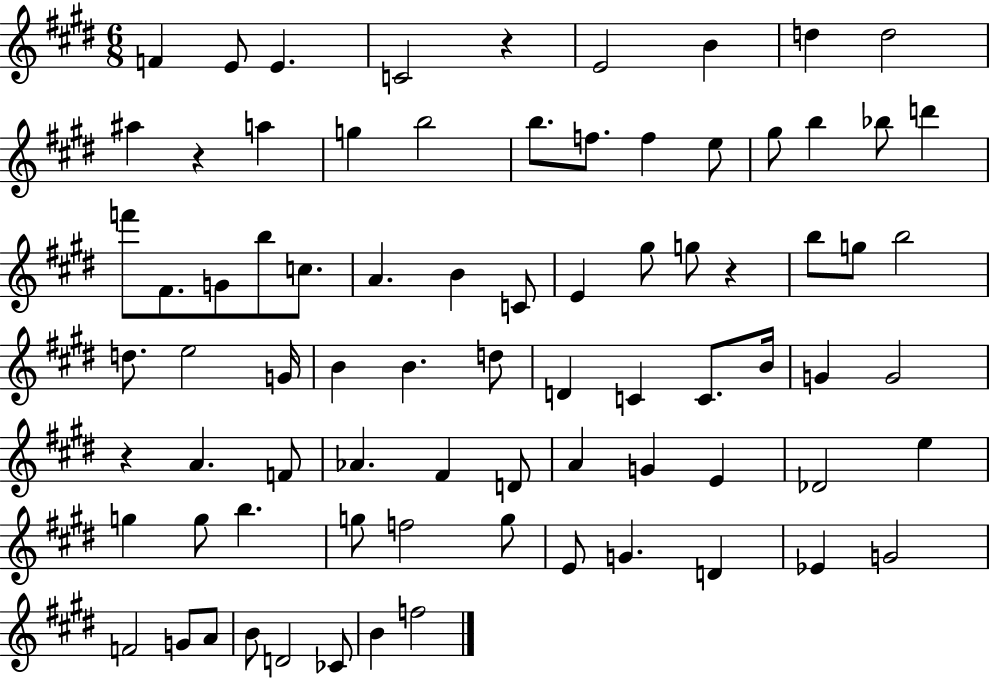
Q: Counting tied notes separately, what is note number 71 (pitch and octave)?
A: B4